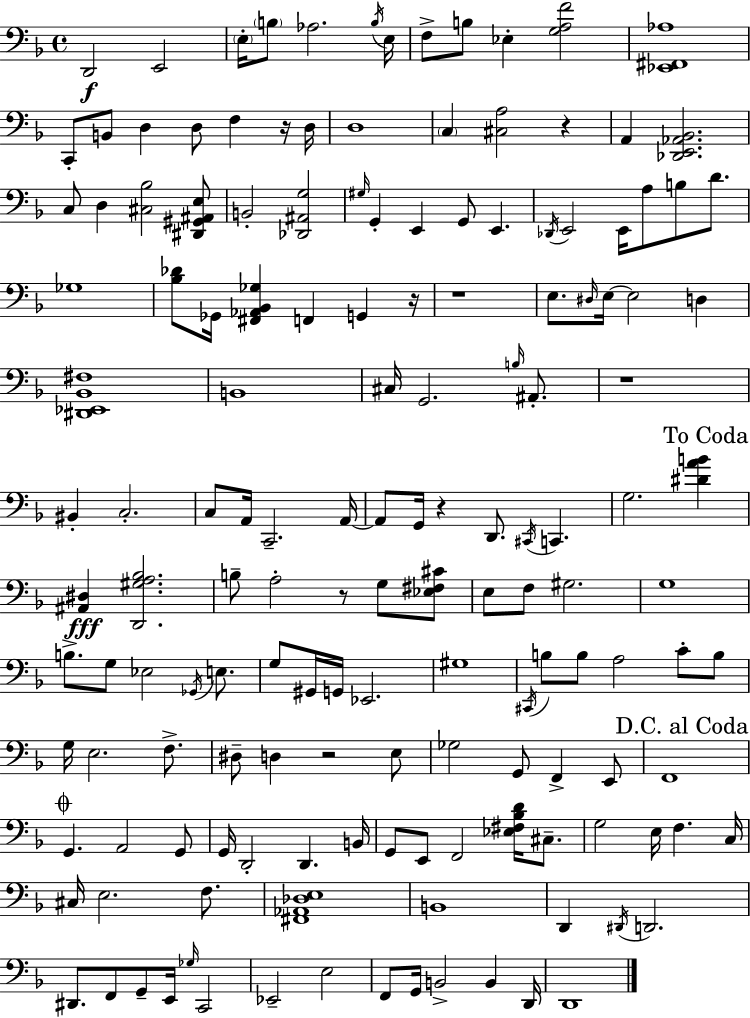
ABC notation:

X:1
T:
M:C
L:1/8
K:Dm clef=bass
!f!D,,4 E,,4 | .E,/2 =B, _A,6 {/=B,/2} E,/2 | !accent!F, =B, ._E,2 [G,A,F]4 | [_E,,^F,,_A,]8 |
.C,, =B,, D,2 D, F,2 z/2 D,/2 | D,8 | C,2 [^C,A,]4 z2 | A,,2 [_D,,E,,_A,,B,,]6 |
C, D,2 [^C,B,]4 [^D,,^G,,^A,,E,] | .=B,,4 [_D,,^A,,G,]4 | {^G,/2} .=G,,2 E,,2 =G,, E,,3 | {/_D,,/2} E,,4 E,,/2 A, =B, =D3/2 |
_G,8 | [B,_D] _G,,/2 [^F,,_A,,B,,_G,]2 =F,,2 =G,,2 z/2 | z8 | E,3/2 {^D,/2} E,/2- E,4 =D,2 |
[^D,,_E,,B,,^F,]8 | =B,,8 | ^C,/2 G,,6 {=B,/2} .^A,,3/2 | z8 |
.^B,,2 .C,6 | C, A,,/2 !tenuto!C,,6 A,,/2- | A,, G,,/2 z2 D,,3/2 {/^C,,/2} =C,,3 | G,6 [^DA=B]2 "^To Coda"|
!fff![^A,,^D,]2 [=D,,^G,=A,B,]6 | !tenuto!=B, .A,4 z G, [_E,^F,^C] | E, F, ^G,6 | G,8 |
!accent!=B,3/2 G, _E,4 {/_G,,/2} =E,3/2 | G, ^G,,/2 =G,,/2 _E,,6 | ^G,8 | {/^C,,/2} =B, =B, A,4 .=C =B, |
G,/2 E,6 !accent!F,3/2 | !tenuto!^D, =D,2 z4 E, | _G,4 =G,, !accent!F,,2 E,, | F,,8 "^D.C. al Coda"|
!coda!G,,3 A,,4 G,, | G,,/2 .D,,4 D,,3 =B,,/2 | G,, E,, F,,4 [_E,^F,B,D]/2 !tenuto!^C,3/2 | G,4 E,/2 F,3 C,/2 |
^C,/2 E,6 F,3/2 | [^F,,_A,,_D,E,]8 | =B,,8 | D,,2 {/^D,,/2} =D,,6 |
^D,,3/2 F,, !tenuto!G,, E,,/2 {_G,/2} C,,4 | !tenuto!_E,,4 =E,4 | F,, G,,/2 !accent!=B,,4 =B,,2 D,,/2 | D,,8 |]